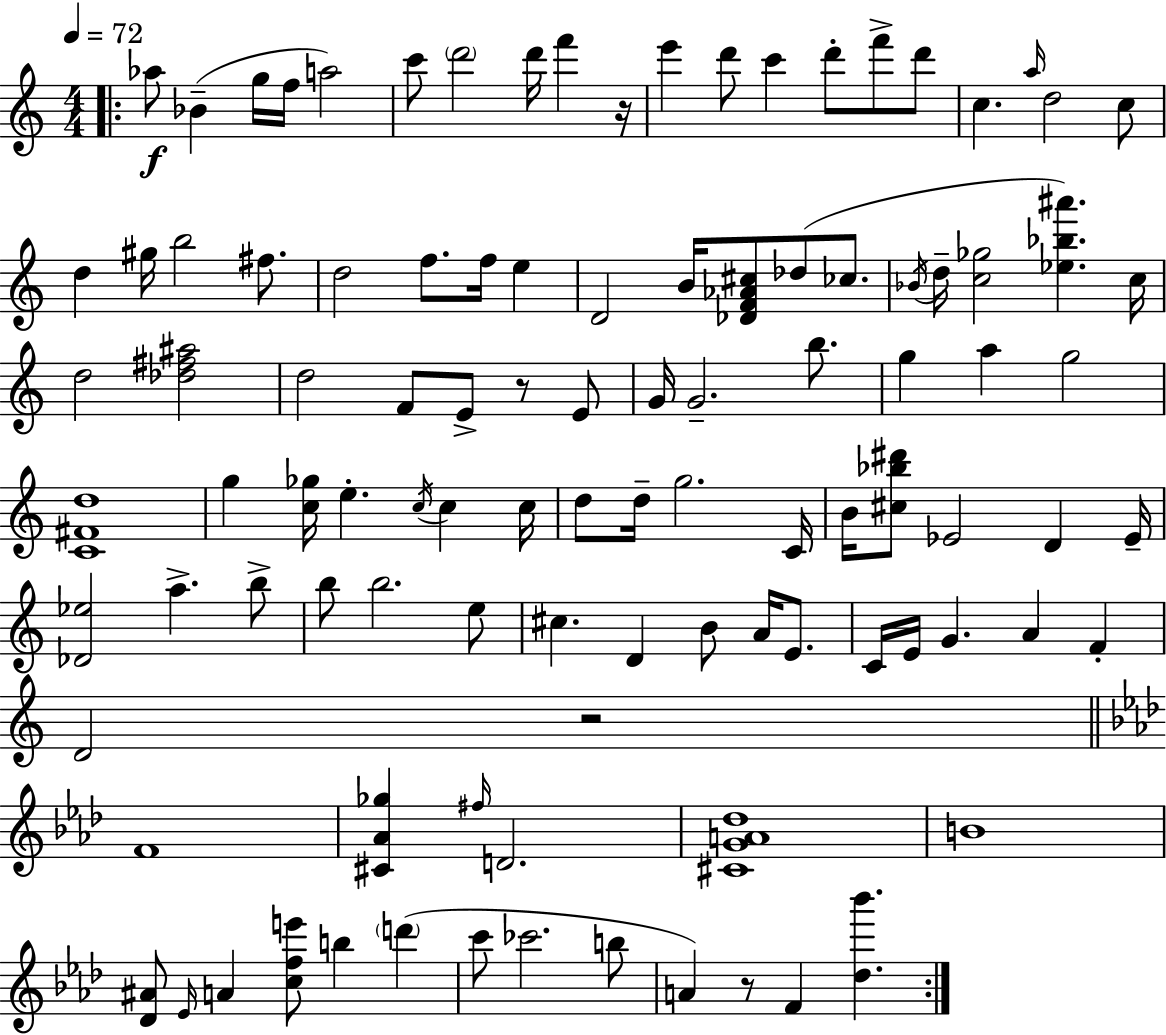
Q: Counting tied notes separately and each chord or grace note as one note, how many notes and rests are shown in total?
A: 104